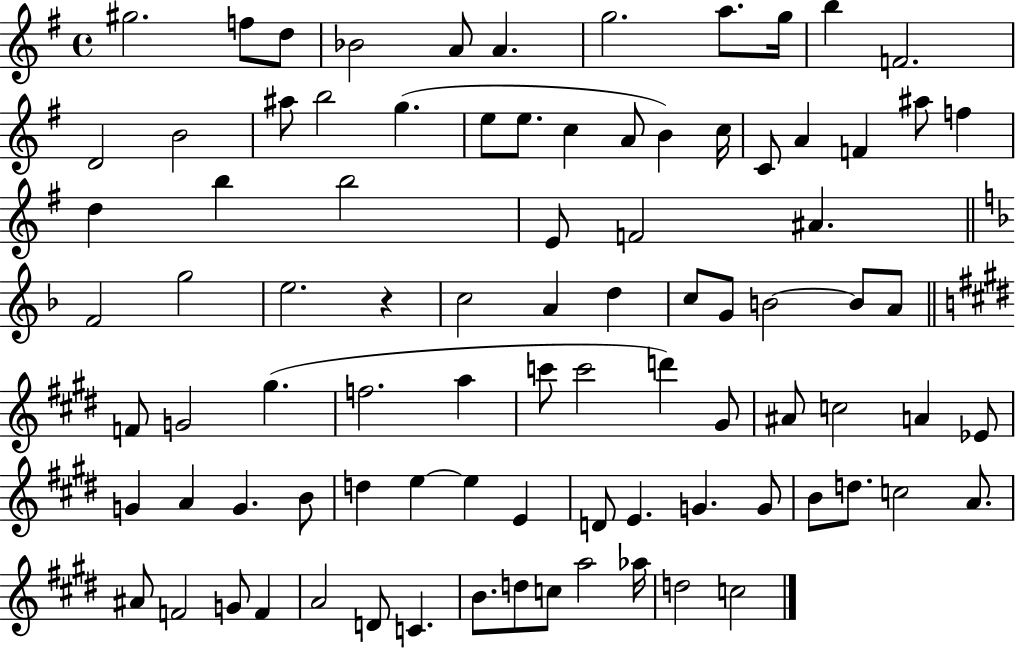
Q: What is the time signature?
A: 4/4